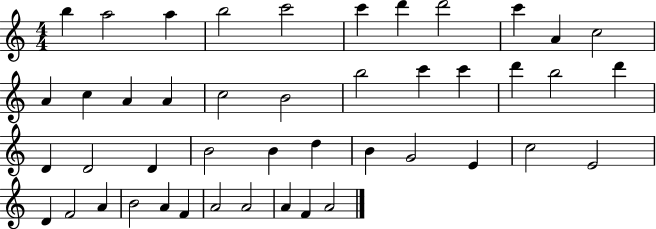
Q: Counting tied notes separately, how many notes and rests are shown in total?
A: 45